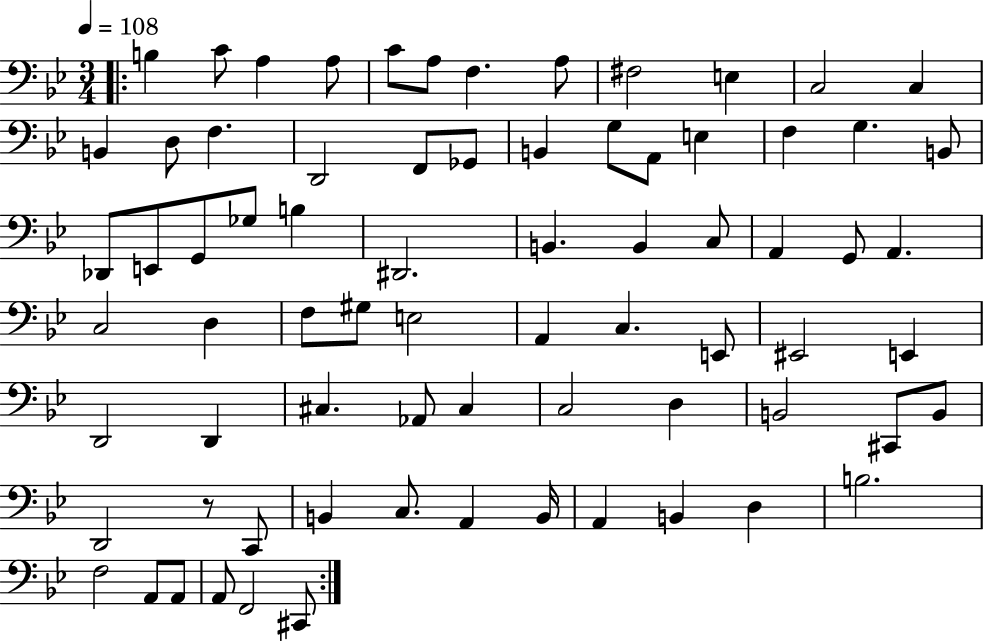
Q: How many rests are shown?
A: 1